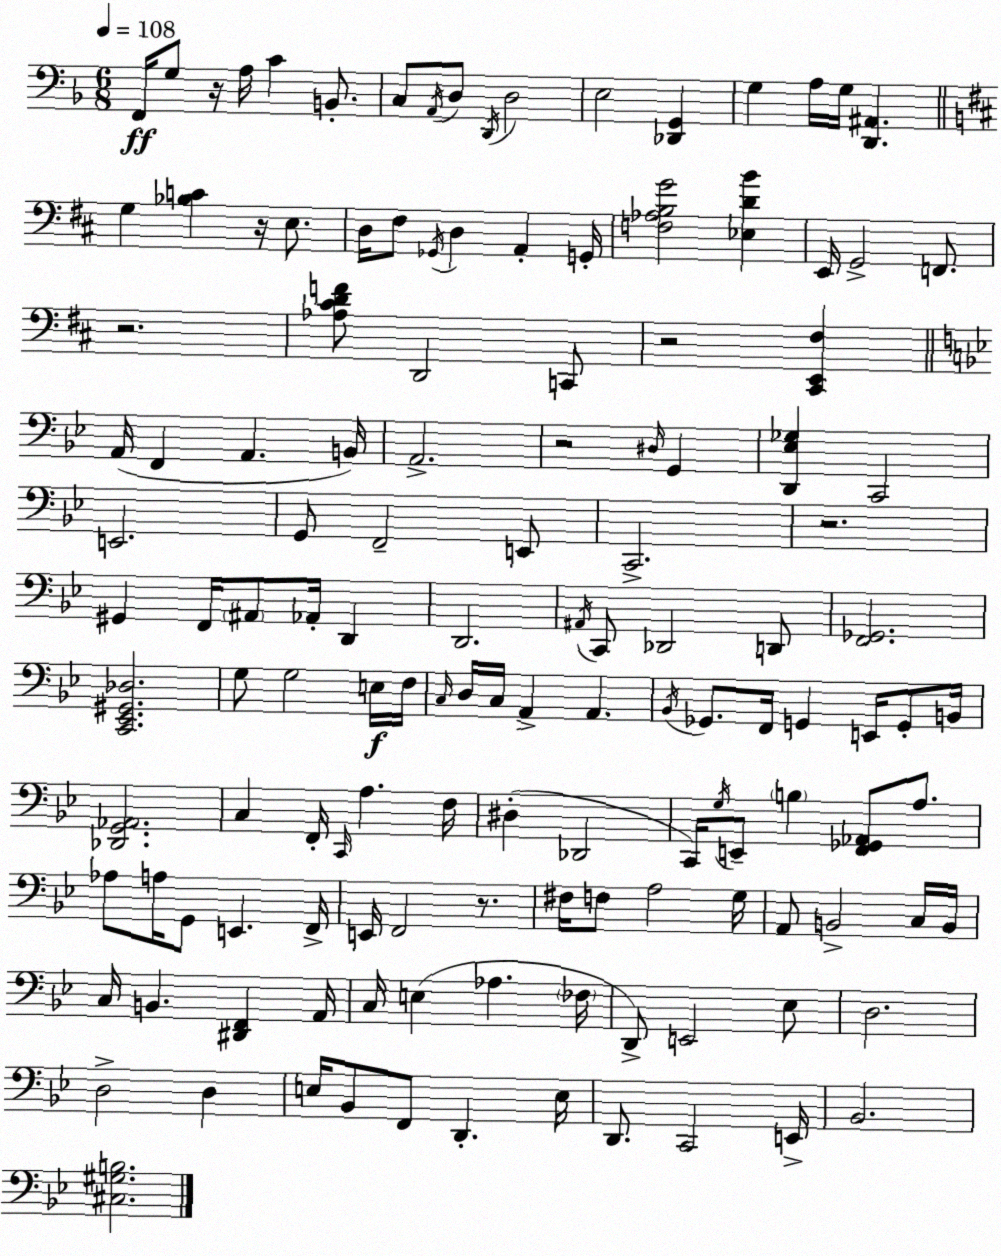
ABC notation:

X:1
T:
M:6/8
L:1/8
Q:1/4=108
K:F clef=bass
!ff!F,,/2 G, z/2 A,/2 C2 .=B,,3/2 | C, {/A,,/2} D, {/D,,/2} D,4 | E,4 [_D,,G,,]2 | G,2 A,/2 G,/2 [D,,^A,,]3 ||
K:D clef=bass
G,2 [_B,=C]2 z/2 E,3/2 | D,/2 F, {/_G,,/2} D,2 .A,,2 .=G,,/2 | [=F,_A,B,G]4 [_E,DB]2 | E,,/2 !accent!G,,4 =F,,3/2 |
z6 | [_A,CD=F] D,,4 =C,, | z4 [C,,E,,F,]2 ||
K:Gm clef=bass
(A,,/2 F,,2 A,,3 =B,,/2) | !accent!A,,6 | z4 {^D,/2} G,,2 | [D,,E,_G,]2 C,,4 |
=E,,6 | G,, !tenuto!F,,4 =E,, | !accent!C,,6 | z6 |
^G,,2 F,,/2 ^A,, ._A,,/2 D,,2 | D,,6 | {/^A,,/2} C,, _D,,4 =D,, | [F,,_G,,]6 |
[C,,E,,^G,,_D,]6 | G, G,4 !f!=E,/2 F,/2 | {C,/2} D,/2 C,/2 !accent!A,,2 A,,3 | {/B,,/2} _G,,3/2 F,,/2 =G,,2 =E,,/2 .=G,, =B,,/2 |
[_D,,G,,_A,,]6 | C,2 .F,,/2 {C,,/2} A,3 F,/2 | (.^D,2 _D,,4 | C,,/2) {/G,/2} !tenuto!=E,, =B,2 [F,,_G,,_A,,] =A,3/2 |
_A, =A,/2 G,, =E,,3 !accent!F,,/2 | =E,,/2 F,,4 z3/2 | ^F,/2 =F, A,4 G,/2 | A,, !accent!=B,,4 C,/2 =B,,/2 |
C,/2 =B,,3 [^D,,F,,]2 A,,/2 | C,/2 (=E,2 _A,3 _F,/2 | !accent!D,,) =E,,4 _E, | D,6 |
!accent!D,4 D,2 | =E,/2 B,, F,, .D,,3 =E,/2 | D,,3/2 C,,4 !accent!=E,,/2 | B,,6 |
[^C,^G,=B,]6 |]